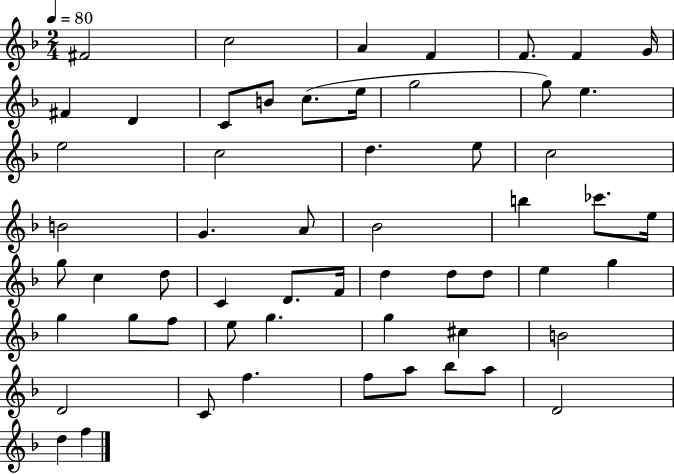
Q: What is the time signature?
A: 2/4